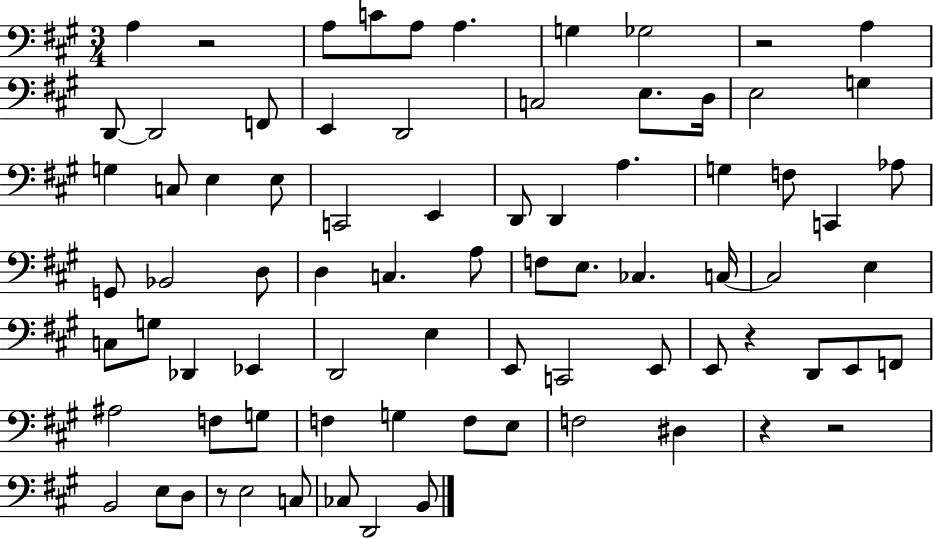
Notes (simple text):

A3/q R/h A3/e C4/e A3/e A3/q. G3/q Gb3/h R/h A3/q D2/e D2/h F2/e E2/q D2/h C3/h E3/e. D3/s E3/h G3/q G3/q C3/e E3/q E3/e C2/h E2/q D2/e D2/q A3/q. G3/q F3/e C2/q Ab3/e G2/e Bb2/h D3/e D3/q C3/q. A3/e F3/e E3/e. Cb3/q. C3/s C3/h E3/q C3/e G3/e Db2/q Eb2/q D2/h E3/q E2/e C2/h E2/e E2/e R/q D2/e E2/e F2/e A#3/h F3/e G3/e F3/q G3/q F3/e E3/e F3/h D#3/q R/q R/h B2/h E3/e D3/e R/e E3/h C3/e Cb3/e D2/h B2/e